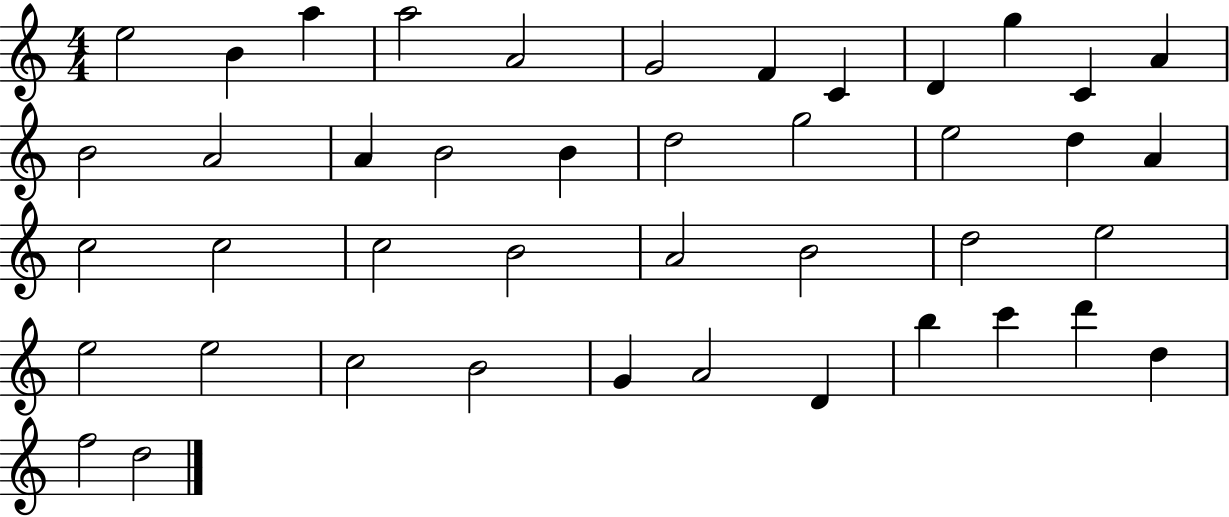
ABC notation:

X:1
T:
M:4/4
L:1/8
K:C
e4 B2 a2 | a4 A4 | G4 F2 C2 | D2 g2 C2 A2 |
B4 A4 | A2 B4 B2 | d4 g4 | e4 d2 A2 |
c4 c4 | c4 B4 | A4 B4 | d4 e4 |
e4 e4 | c4 B4 | G2 A4 D2 | b2 c'2 d'2 d2 |
f4 d4 |]